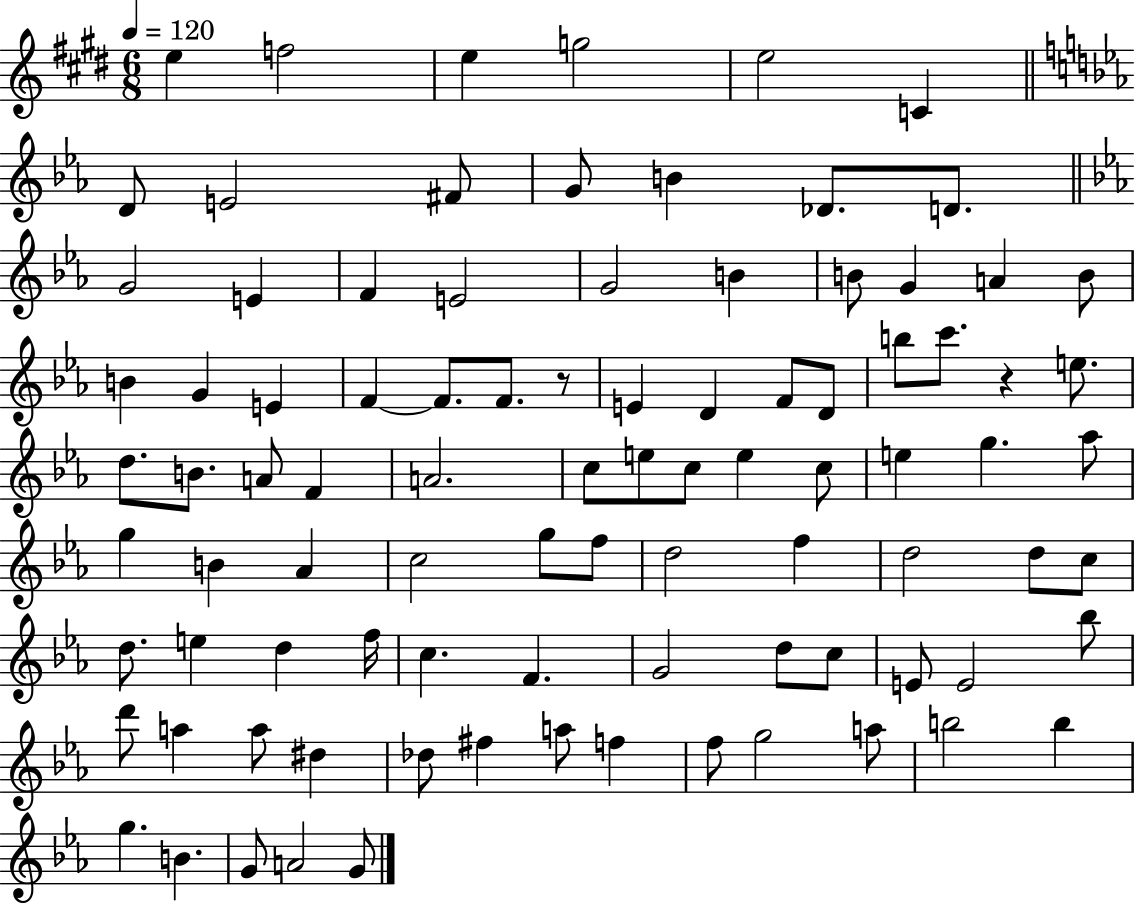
X:1
T:
M:6/8
L:1/8
Q:1/4=120
K:E
e2 =f4 | e2 =g4 | e4 =C2 ||
K:Eb
D =E4 ^F | G =B2 _D3/2 =D3/2 ||
K:Eb
G4 =E2 | F2 =E4 | G4 =B2 | =B G2 =A2 =B |
=B2 G2 =E2 | F2- F3/2 F3/2 z | =E2 D2 F D | =b c'3/2 z2 =e3/2 |
d3/2 =B3/2 =A F2 | =A6 | c =e c =e2 c | =e2 g3 a |
g2 =B2 A2 | c4 g f | d4 f2 | d4 d c |
d3/2 =e2 d2 f/2 | c3 F3 | G4 d c | =E =E4 b |
d' =a2 =a ^d2 | _d ^f2 =a =f2 | f g4 =a | =b4 =b2 |
g3 =B3 | G =A4 G |]